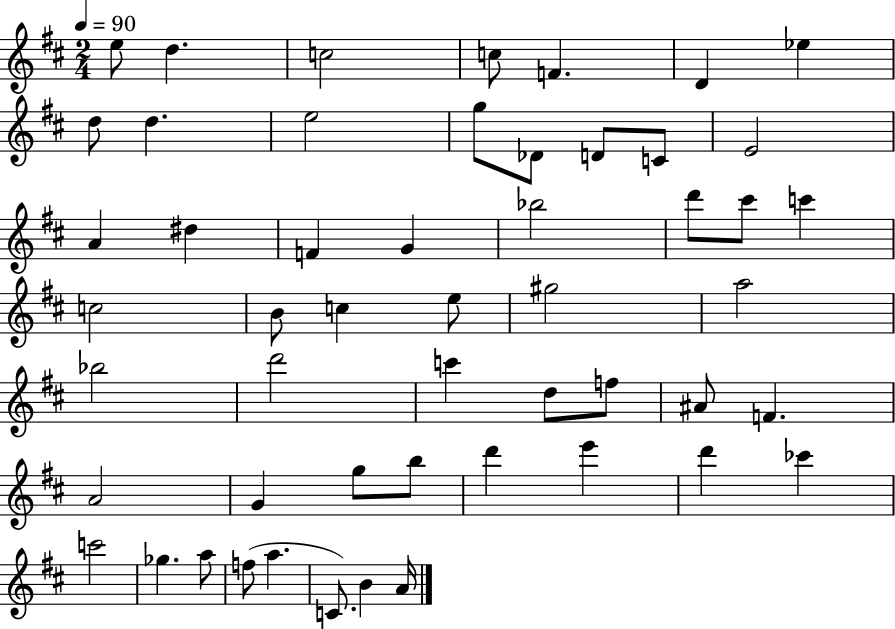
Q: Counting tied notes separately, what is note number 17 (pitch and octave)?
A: D#5